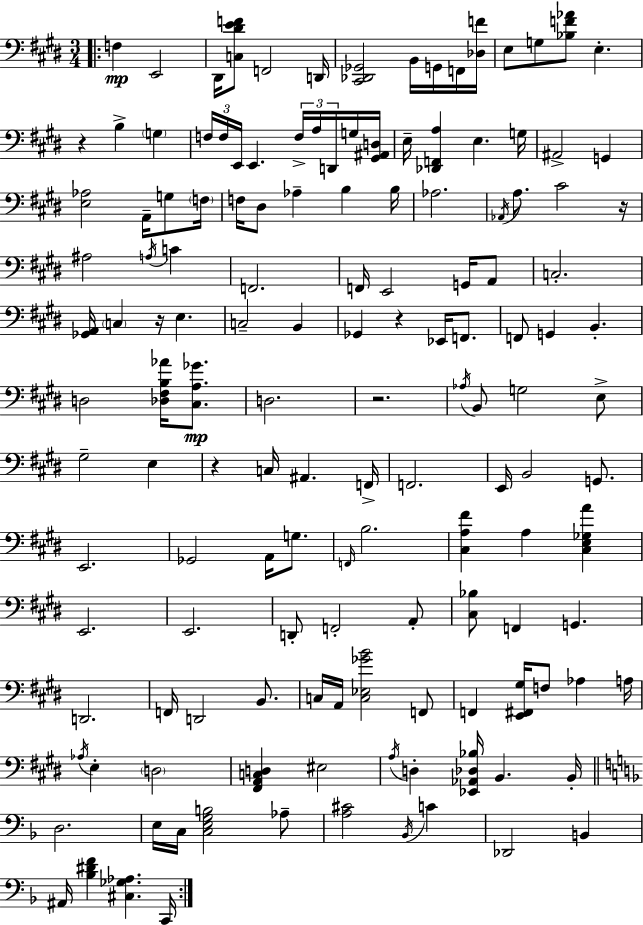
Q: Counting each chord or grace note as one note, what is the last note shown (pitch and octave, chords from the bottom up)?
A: C2